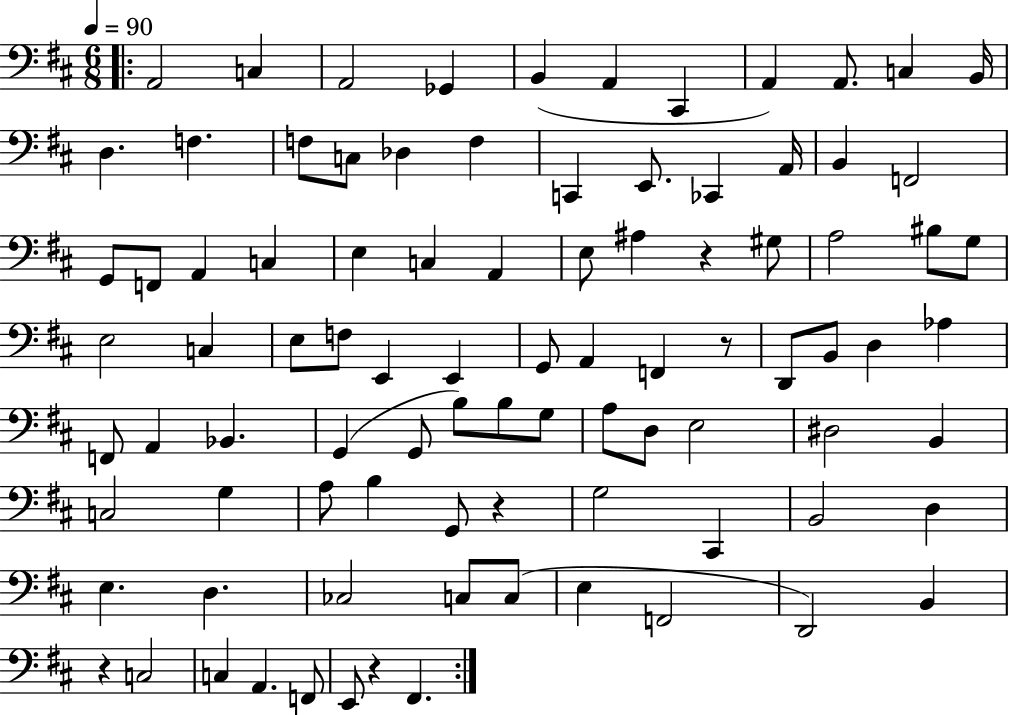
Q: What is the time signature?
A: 6/8